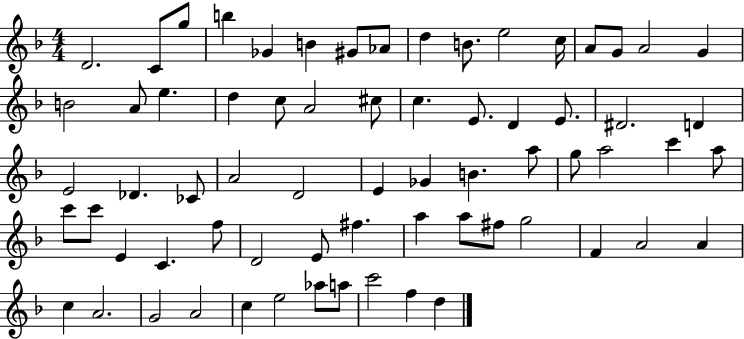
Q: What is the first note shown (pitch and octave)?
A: D4